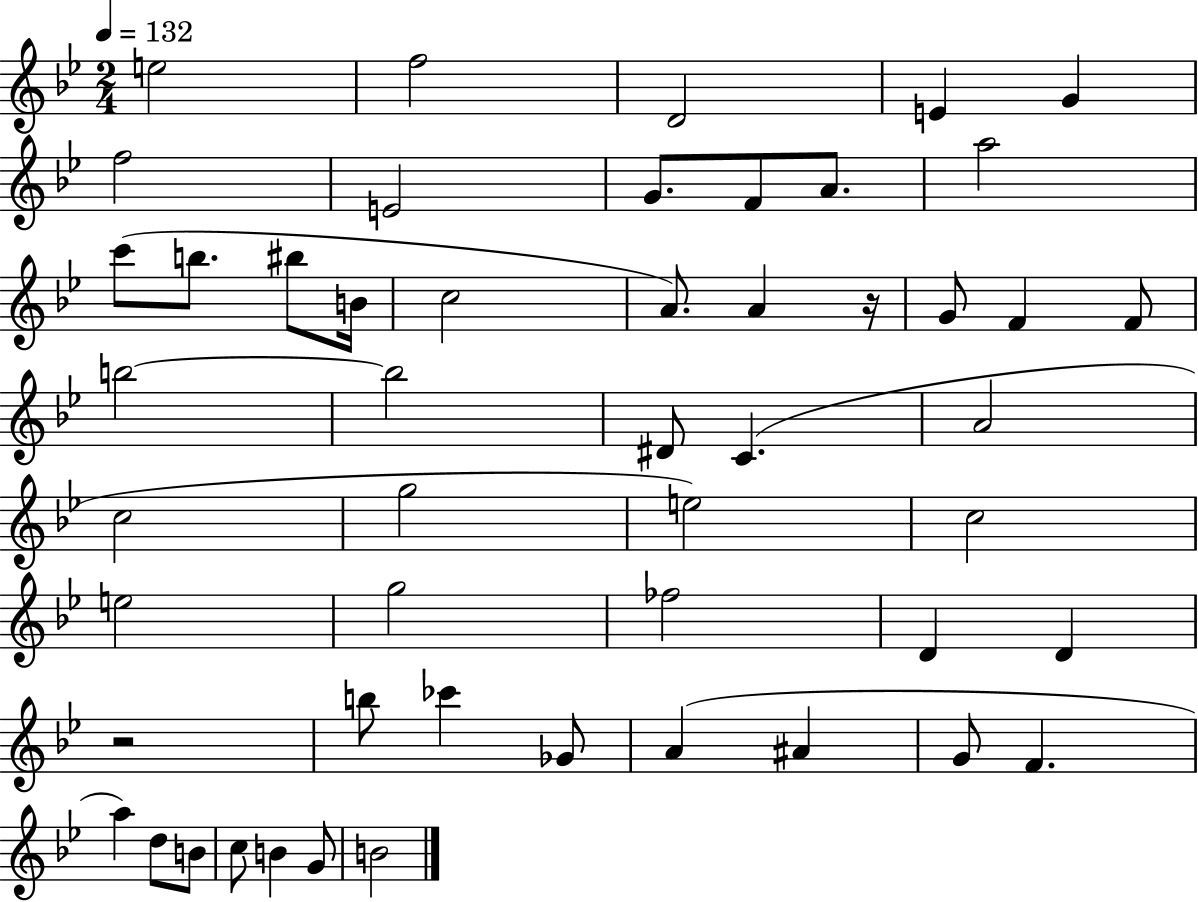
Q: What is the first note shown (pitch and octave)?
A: E5